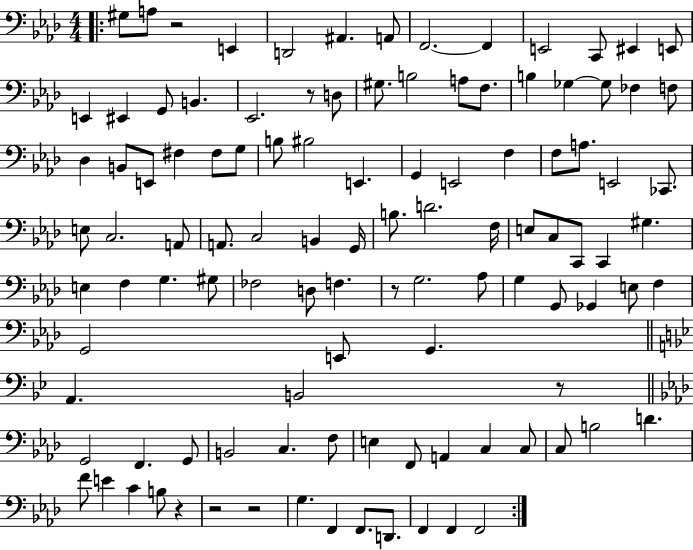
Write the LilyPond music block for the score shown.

{
  \clef bass
  \numericTimeSignature
  \time 4/4
  \key aes \major
  \repeat volta 2 { \bar ".|:" gis8 a8 r2 e,4 | d,2 ais,4. a,8 | f,2.~ f,4 | e,2 c,8 eis,4 e,8 | \break e,4 eis,4 g,8 b,4. | ees,2. r8 d8 | gis8. b2 a8 f8. | b4 ges4~ ges8 fes4 f8 | \break des4 b,8 e,8 fis4 fis8 g8 | b8 bis2 e,4. | g,4 e,2 f4 | f8 a8. e,2 ces,8. | \break e8 c2. a,8 | a,8. c2 b,4 g,16 | b8. d'2. f16 | e8 c8 c,8 c,4 gis4. | \break e4 f4 g4. gis8 | fes2 d8 f4. | r8 g2. aes8 | g4 g,8 ges,4 e8 f4 | \break g,2 e,8 g,4. | \bar "||" \break \key g \minor a,4. b,2 r8 | \bar "||" \break \key aes \major g,2 f,4. g,8 | b,2 c4. f8 | e4 f,8 a,4 c4 c8 | c8 b2 d'4. | \break f'8 e'4 c'4 b8 r4 | r2 r2 | g4. f,4 f,8. d,8. | f,4 f,4 f,2 | \break }
}